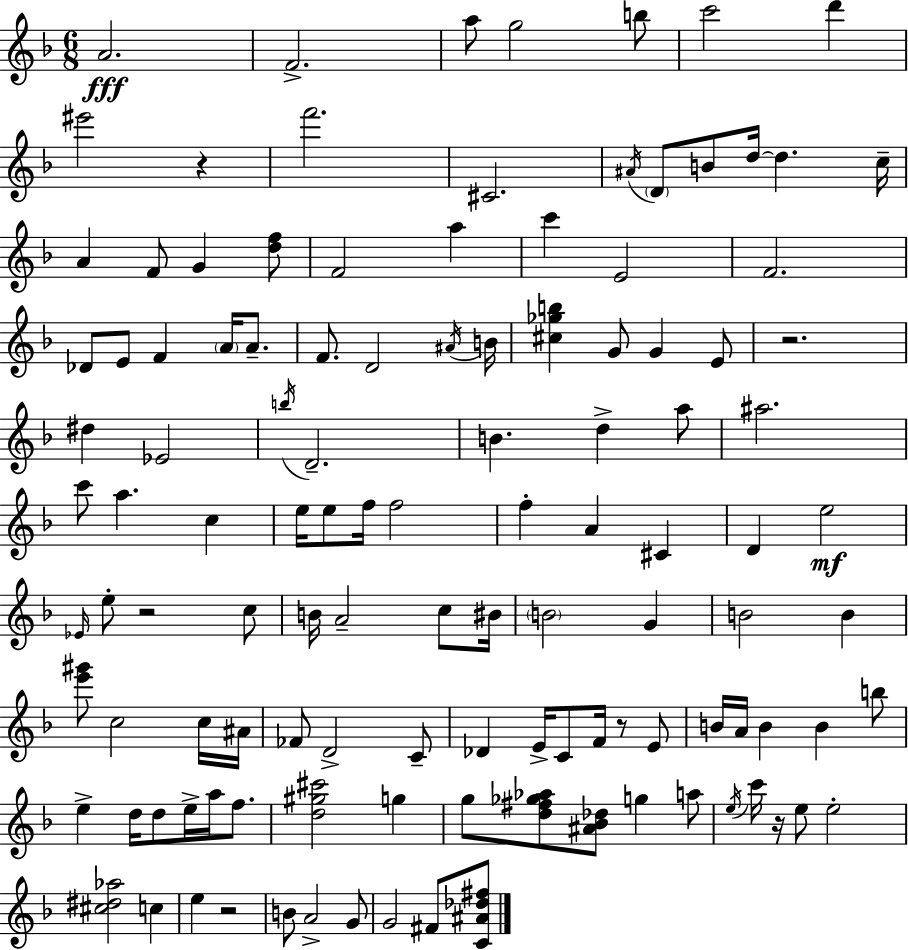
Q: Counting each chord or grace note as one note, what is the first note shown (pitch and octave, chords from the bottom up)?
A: A4